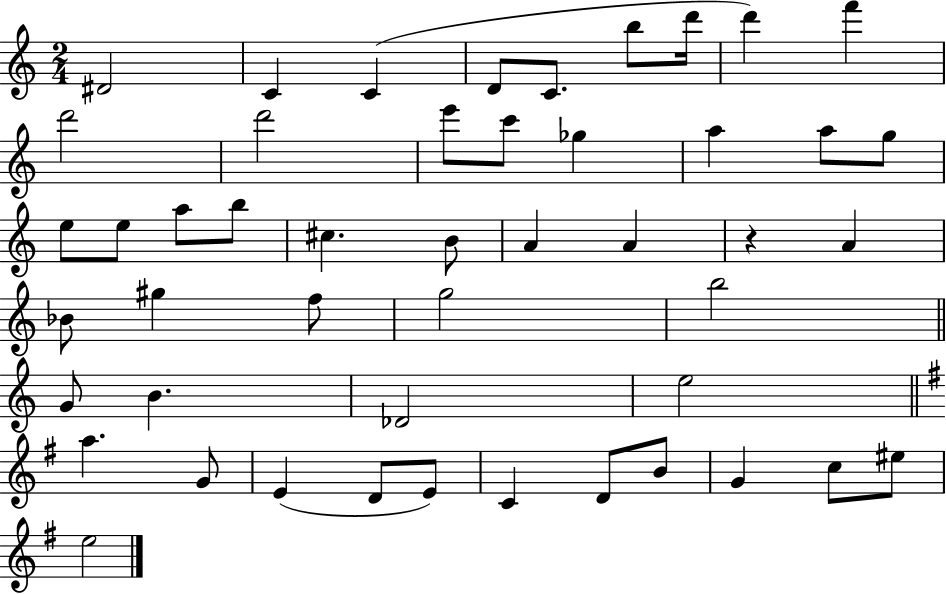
{
  \clef treble
  \numericTimeSignature
  \time 2/4
  \key c \major
  dis'2 | c'4 c'4( | d'8 c'8. b''8 d'''16 | d'''4) f'''4 | \break d'''2 | d'''2 | e'''8 c'''8 ges''4 | a''4 a''8 g''8 | \break e''8 e''8 a''8 b''8 | cis''4. b'8 | a'4 a'4 | r4 a'4 | \break bes'8 gis''4 f''8 | g''2 | b''2 | \bar "||" \break \key a \minor g'8 b'4. | des'2 | e''2 | \bar "||" \break \key g \major a''4. g'8 | e'4( d'8 e'8) | c'4 d'8 b'8 | g'4 c''8 eis''8 | \break e''2 | \bar "|."
}